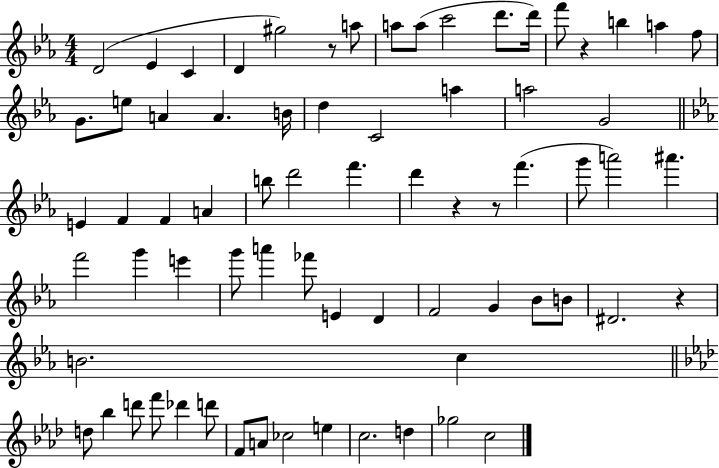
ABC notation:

X:1
T:
M:4/4
L:1/8
K:Eb
(D4 E2 C2 | D2 ^g4) z =a | =a (=a c'4 d'3/2 d'/2) | f' z2 =b2 =a2 f |
G3/2 =e =A2 =A3 =B/2 | d2 C4 =a2 | =a4 G4 ||
K:Eb
=E2 F2 F2 =A2 | =b d'4 f'3 | d'2 z2 z (f'3 | g' =a'4) ^a'3 |
f'4 g'2 =e'2 | g' =a'2 _f' =E2 D2 | F4 G2 B =B | ^D6 z2 |
=B6 c2 ||
K:Fm
=d b2 =d' f' _d'2 =d' | F =A _c4 =e2 | c6 =d2 | _g4 c4 |]